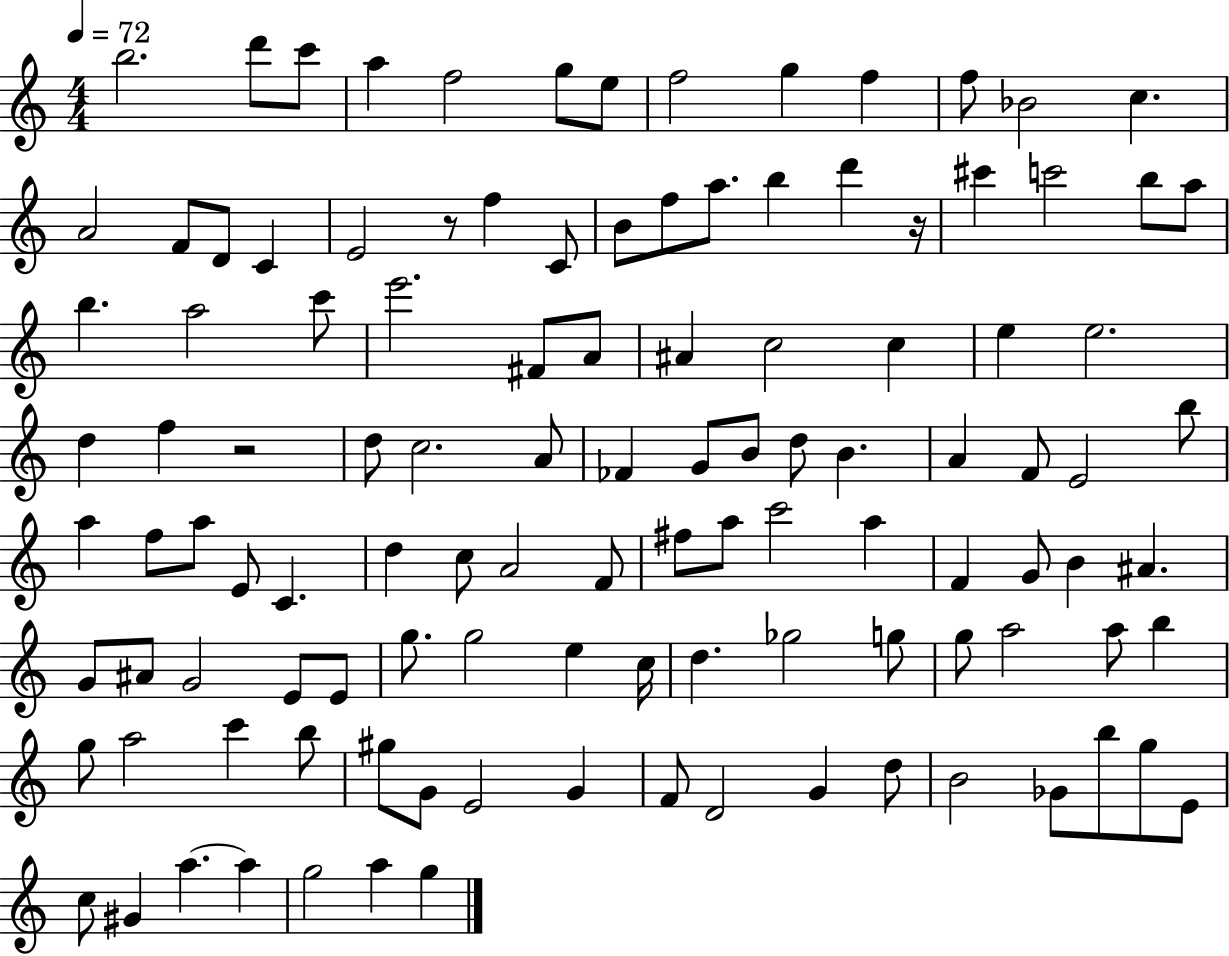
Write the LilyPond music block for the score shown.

{
  \clef treble
  \numericTimeSignature
  \time 4/4
  \key c \major
  \tempo 4 = 72
  b''2. d'''8 c'''8 | a''4 f''2 g''8 e''8 | f''2 g''4 f''4 | f''8 bes'2 c''4. | \break a'2 f'8 d'8 c'4 | e'2 r8 f''4 c'8 | b'8 f''8 a''8. b''4 d'''4 r16 | cis'''4 c'''2 b''8 a''8 | \break b''4. a''2 c'''8 | e'''2. fis'8 a'8 | ais'4 c''2 c''4 | e''4 e''2. | \break d''4 f''4 r2 | d''8 c''2. a'8 | fes'4 g'8 b'8 d''8 b'4. | a'4 f'8 e'2 b''8 | \break a''4 f''8 a''8 e'8 c'4. | d''4 c''8 a'2 f'8 | fis''8 a''8 c'''2 a''4 | f'4 g'8 b'4 ais'4. | \break g'8 ais'8 g'2 e'8 e'8 | g''8. g''2 e''4 c''16 | d''4. ges''2 g''8 | g''8 a''2 a''8 b''4 | \break g''8 a''2 c'''4 b''8 | gis''8 g'8 e'2 g'4 | f'8 d'2 g'4 d''8 | b'2 ges'8 b''8 g''8 e'8 | \break c''8 gis'4 a''4.~ a''4 | g''2 a''4 g''4 | \bar "|."
}